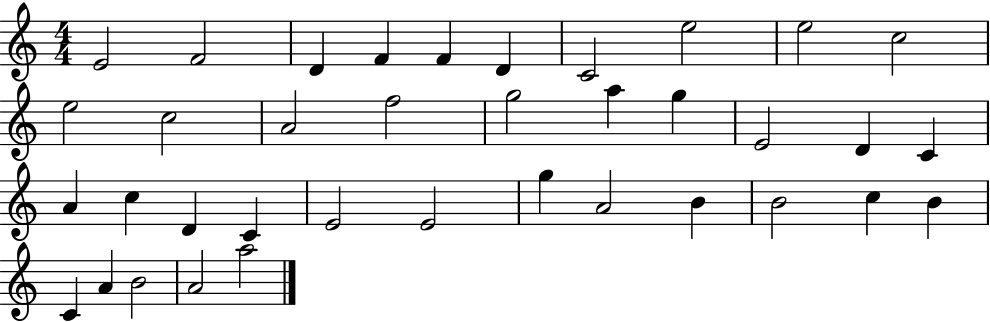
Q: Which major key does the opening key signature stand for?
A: C major